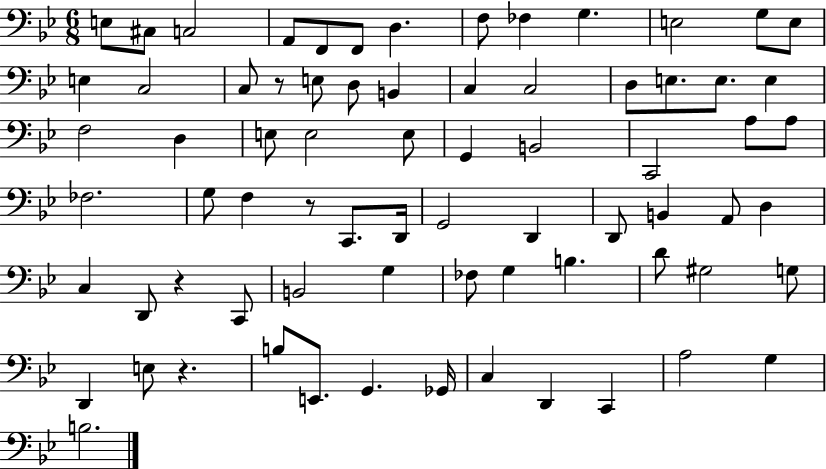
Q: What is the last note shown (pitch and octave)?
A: B3